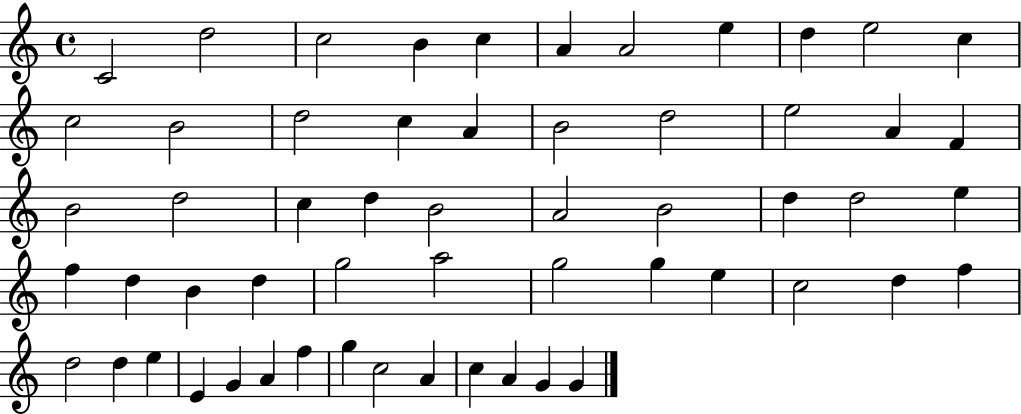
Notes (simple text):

C4/h D5/h C5/h B4/q C5/q A4/q A4/h E5/q D5/q E5/h C5/q C5/h B4/h D5/h C5/q A4/q B4/h D5/h E5/h A4/q F4/q B4/h D5/h C5/q D5/q B4/h A4/h B4/h D5/q D5/h E5/q F5/q D5/q B4/q D5/q G5/h A5/h G5/h G5/q E5/q C5/h D5/q F5/q D5/h D5/q E5/q E4/q G4/q A4/q F5/q G5/q C5/h A4/q C5/q A4/q G4/q G4/q